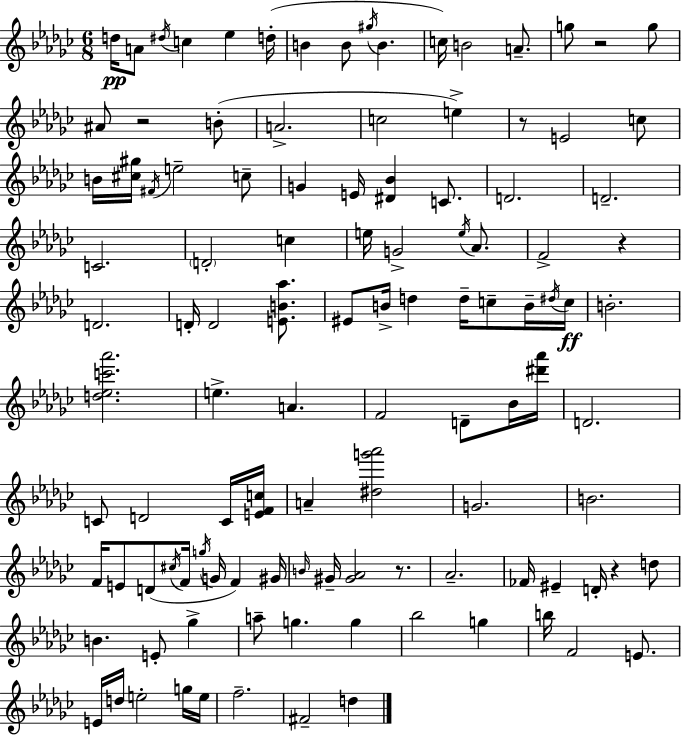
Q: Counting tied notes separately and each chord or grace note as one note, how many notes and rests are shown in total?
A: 112